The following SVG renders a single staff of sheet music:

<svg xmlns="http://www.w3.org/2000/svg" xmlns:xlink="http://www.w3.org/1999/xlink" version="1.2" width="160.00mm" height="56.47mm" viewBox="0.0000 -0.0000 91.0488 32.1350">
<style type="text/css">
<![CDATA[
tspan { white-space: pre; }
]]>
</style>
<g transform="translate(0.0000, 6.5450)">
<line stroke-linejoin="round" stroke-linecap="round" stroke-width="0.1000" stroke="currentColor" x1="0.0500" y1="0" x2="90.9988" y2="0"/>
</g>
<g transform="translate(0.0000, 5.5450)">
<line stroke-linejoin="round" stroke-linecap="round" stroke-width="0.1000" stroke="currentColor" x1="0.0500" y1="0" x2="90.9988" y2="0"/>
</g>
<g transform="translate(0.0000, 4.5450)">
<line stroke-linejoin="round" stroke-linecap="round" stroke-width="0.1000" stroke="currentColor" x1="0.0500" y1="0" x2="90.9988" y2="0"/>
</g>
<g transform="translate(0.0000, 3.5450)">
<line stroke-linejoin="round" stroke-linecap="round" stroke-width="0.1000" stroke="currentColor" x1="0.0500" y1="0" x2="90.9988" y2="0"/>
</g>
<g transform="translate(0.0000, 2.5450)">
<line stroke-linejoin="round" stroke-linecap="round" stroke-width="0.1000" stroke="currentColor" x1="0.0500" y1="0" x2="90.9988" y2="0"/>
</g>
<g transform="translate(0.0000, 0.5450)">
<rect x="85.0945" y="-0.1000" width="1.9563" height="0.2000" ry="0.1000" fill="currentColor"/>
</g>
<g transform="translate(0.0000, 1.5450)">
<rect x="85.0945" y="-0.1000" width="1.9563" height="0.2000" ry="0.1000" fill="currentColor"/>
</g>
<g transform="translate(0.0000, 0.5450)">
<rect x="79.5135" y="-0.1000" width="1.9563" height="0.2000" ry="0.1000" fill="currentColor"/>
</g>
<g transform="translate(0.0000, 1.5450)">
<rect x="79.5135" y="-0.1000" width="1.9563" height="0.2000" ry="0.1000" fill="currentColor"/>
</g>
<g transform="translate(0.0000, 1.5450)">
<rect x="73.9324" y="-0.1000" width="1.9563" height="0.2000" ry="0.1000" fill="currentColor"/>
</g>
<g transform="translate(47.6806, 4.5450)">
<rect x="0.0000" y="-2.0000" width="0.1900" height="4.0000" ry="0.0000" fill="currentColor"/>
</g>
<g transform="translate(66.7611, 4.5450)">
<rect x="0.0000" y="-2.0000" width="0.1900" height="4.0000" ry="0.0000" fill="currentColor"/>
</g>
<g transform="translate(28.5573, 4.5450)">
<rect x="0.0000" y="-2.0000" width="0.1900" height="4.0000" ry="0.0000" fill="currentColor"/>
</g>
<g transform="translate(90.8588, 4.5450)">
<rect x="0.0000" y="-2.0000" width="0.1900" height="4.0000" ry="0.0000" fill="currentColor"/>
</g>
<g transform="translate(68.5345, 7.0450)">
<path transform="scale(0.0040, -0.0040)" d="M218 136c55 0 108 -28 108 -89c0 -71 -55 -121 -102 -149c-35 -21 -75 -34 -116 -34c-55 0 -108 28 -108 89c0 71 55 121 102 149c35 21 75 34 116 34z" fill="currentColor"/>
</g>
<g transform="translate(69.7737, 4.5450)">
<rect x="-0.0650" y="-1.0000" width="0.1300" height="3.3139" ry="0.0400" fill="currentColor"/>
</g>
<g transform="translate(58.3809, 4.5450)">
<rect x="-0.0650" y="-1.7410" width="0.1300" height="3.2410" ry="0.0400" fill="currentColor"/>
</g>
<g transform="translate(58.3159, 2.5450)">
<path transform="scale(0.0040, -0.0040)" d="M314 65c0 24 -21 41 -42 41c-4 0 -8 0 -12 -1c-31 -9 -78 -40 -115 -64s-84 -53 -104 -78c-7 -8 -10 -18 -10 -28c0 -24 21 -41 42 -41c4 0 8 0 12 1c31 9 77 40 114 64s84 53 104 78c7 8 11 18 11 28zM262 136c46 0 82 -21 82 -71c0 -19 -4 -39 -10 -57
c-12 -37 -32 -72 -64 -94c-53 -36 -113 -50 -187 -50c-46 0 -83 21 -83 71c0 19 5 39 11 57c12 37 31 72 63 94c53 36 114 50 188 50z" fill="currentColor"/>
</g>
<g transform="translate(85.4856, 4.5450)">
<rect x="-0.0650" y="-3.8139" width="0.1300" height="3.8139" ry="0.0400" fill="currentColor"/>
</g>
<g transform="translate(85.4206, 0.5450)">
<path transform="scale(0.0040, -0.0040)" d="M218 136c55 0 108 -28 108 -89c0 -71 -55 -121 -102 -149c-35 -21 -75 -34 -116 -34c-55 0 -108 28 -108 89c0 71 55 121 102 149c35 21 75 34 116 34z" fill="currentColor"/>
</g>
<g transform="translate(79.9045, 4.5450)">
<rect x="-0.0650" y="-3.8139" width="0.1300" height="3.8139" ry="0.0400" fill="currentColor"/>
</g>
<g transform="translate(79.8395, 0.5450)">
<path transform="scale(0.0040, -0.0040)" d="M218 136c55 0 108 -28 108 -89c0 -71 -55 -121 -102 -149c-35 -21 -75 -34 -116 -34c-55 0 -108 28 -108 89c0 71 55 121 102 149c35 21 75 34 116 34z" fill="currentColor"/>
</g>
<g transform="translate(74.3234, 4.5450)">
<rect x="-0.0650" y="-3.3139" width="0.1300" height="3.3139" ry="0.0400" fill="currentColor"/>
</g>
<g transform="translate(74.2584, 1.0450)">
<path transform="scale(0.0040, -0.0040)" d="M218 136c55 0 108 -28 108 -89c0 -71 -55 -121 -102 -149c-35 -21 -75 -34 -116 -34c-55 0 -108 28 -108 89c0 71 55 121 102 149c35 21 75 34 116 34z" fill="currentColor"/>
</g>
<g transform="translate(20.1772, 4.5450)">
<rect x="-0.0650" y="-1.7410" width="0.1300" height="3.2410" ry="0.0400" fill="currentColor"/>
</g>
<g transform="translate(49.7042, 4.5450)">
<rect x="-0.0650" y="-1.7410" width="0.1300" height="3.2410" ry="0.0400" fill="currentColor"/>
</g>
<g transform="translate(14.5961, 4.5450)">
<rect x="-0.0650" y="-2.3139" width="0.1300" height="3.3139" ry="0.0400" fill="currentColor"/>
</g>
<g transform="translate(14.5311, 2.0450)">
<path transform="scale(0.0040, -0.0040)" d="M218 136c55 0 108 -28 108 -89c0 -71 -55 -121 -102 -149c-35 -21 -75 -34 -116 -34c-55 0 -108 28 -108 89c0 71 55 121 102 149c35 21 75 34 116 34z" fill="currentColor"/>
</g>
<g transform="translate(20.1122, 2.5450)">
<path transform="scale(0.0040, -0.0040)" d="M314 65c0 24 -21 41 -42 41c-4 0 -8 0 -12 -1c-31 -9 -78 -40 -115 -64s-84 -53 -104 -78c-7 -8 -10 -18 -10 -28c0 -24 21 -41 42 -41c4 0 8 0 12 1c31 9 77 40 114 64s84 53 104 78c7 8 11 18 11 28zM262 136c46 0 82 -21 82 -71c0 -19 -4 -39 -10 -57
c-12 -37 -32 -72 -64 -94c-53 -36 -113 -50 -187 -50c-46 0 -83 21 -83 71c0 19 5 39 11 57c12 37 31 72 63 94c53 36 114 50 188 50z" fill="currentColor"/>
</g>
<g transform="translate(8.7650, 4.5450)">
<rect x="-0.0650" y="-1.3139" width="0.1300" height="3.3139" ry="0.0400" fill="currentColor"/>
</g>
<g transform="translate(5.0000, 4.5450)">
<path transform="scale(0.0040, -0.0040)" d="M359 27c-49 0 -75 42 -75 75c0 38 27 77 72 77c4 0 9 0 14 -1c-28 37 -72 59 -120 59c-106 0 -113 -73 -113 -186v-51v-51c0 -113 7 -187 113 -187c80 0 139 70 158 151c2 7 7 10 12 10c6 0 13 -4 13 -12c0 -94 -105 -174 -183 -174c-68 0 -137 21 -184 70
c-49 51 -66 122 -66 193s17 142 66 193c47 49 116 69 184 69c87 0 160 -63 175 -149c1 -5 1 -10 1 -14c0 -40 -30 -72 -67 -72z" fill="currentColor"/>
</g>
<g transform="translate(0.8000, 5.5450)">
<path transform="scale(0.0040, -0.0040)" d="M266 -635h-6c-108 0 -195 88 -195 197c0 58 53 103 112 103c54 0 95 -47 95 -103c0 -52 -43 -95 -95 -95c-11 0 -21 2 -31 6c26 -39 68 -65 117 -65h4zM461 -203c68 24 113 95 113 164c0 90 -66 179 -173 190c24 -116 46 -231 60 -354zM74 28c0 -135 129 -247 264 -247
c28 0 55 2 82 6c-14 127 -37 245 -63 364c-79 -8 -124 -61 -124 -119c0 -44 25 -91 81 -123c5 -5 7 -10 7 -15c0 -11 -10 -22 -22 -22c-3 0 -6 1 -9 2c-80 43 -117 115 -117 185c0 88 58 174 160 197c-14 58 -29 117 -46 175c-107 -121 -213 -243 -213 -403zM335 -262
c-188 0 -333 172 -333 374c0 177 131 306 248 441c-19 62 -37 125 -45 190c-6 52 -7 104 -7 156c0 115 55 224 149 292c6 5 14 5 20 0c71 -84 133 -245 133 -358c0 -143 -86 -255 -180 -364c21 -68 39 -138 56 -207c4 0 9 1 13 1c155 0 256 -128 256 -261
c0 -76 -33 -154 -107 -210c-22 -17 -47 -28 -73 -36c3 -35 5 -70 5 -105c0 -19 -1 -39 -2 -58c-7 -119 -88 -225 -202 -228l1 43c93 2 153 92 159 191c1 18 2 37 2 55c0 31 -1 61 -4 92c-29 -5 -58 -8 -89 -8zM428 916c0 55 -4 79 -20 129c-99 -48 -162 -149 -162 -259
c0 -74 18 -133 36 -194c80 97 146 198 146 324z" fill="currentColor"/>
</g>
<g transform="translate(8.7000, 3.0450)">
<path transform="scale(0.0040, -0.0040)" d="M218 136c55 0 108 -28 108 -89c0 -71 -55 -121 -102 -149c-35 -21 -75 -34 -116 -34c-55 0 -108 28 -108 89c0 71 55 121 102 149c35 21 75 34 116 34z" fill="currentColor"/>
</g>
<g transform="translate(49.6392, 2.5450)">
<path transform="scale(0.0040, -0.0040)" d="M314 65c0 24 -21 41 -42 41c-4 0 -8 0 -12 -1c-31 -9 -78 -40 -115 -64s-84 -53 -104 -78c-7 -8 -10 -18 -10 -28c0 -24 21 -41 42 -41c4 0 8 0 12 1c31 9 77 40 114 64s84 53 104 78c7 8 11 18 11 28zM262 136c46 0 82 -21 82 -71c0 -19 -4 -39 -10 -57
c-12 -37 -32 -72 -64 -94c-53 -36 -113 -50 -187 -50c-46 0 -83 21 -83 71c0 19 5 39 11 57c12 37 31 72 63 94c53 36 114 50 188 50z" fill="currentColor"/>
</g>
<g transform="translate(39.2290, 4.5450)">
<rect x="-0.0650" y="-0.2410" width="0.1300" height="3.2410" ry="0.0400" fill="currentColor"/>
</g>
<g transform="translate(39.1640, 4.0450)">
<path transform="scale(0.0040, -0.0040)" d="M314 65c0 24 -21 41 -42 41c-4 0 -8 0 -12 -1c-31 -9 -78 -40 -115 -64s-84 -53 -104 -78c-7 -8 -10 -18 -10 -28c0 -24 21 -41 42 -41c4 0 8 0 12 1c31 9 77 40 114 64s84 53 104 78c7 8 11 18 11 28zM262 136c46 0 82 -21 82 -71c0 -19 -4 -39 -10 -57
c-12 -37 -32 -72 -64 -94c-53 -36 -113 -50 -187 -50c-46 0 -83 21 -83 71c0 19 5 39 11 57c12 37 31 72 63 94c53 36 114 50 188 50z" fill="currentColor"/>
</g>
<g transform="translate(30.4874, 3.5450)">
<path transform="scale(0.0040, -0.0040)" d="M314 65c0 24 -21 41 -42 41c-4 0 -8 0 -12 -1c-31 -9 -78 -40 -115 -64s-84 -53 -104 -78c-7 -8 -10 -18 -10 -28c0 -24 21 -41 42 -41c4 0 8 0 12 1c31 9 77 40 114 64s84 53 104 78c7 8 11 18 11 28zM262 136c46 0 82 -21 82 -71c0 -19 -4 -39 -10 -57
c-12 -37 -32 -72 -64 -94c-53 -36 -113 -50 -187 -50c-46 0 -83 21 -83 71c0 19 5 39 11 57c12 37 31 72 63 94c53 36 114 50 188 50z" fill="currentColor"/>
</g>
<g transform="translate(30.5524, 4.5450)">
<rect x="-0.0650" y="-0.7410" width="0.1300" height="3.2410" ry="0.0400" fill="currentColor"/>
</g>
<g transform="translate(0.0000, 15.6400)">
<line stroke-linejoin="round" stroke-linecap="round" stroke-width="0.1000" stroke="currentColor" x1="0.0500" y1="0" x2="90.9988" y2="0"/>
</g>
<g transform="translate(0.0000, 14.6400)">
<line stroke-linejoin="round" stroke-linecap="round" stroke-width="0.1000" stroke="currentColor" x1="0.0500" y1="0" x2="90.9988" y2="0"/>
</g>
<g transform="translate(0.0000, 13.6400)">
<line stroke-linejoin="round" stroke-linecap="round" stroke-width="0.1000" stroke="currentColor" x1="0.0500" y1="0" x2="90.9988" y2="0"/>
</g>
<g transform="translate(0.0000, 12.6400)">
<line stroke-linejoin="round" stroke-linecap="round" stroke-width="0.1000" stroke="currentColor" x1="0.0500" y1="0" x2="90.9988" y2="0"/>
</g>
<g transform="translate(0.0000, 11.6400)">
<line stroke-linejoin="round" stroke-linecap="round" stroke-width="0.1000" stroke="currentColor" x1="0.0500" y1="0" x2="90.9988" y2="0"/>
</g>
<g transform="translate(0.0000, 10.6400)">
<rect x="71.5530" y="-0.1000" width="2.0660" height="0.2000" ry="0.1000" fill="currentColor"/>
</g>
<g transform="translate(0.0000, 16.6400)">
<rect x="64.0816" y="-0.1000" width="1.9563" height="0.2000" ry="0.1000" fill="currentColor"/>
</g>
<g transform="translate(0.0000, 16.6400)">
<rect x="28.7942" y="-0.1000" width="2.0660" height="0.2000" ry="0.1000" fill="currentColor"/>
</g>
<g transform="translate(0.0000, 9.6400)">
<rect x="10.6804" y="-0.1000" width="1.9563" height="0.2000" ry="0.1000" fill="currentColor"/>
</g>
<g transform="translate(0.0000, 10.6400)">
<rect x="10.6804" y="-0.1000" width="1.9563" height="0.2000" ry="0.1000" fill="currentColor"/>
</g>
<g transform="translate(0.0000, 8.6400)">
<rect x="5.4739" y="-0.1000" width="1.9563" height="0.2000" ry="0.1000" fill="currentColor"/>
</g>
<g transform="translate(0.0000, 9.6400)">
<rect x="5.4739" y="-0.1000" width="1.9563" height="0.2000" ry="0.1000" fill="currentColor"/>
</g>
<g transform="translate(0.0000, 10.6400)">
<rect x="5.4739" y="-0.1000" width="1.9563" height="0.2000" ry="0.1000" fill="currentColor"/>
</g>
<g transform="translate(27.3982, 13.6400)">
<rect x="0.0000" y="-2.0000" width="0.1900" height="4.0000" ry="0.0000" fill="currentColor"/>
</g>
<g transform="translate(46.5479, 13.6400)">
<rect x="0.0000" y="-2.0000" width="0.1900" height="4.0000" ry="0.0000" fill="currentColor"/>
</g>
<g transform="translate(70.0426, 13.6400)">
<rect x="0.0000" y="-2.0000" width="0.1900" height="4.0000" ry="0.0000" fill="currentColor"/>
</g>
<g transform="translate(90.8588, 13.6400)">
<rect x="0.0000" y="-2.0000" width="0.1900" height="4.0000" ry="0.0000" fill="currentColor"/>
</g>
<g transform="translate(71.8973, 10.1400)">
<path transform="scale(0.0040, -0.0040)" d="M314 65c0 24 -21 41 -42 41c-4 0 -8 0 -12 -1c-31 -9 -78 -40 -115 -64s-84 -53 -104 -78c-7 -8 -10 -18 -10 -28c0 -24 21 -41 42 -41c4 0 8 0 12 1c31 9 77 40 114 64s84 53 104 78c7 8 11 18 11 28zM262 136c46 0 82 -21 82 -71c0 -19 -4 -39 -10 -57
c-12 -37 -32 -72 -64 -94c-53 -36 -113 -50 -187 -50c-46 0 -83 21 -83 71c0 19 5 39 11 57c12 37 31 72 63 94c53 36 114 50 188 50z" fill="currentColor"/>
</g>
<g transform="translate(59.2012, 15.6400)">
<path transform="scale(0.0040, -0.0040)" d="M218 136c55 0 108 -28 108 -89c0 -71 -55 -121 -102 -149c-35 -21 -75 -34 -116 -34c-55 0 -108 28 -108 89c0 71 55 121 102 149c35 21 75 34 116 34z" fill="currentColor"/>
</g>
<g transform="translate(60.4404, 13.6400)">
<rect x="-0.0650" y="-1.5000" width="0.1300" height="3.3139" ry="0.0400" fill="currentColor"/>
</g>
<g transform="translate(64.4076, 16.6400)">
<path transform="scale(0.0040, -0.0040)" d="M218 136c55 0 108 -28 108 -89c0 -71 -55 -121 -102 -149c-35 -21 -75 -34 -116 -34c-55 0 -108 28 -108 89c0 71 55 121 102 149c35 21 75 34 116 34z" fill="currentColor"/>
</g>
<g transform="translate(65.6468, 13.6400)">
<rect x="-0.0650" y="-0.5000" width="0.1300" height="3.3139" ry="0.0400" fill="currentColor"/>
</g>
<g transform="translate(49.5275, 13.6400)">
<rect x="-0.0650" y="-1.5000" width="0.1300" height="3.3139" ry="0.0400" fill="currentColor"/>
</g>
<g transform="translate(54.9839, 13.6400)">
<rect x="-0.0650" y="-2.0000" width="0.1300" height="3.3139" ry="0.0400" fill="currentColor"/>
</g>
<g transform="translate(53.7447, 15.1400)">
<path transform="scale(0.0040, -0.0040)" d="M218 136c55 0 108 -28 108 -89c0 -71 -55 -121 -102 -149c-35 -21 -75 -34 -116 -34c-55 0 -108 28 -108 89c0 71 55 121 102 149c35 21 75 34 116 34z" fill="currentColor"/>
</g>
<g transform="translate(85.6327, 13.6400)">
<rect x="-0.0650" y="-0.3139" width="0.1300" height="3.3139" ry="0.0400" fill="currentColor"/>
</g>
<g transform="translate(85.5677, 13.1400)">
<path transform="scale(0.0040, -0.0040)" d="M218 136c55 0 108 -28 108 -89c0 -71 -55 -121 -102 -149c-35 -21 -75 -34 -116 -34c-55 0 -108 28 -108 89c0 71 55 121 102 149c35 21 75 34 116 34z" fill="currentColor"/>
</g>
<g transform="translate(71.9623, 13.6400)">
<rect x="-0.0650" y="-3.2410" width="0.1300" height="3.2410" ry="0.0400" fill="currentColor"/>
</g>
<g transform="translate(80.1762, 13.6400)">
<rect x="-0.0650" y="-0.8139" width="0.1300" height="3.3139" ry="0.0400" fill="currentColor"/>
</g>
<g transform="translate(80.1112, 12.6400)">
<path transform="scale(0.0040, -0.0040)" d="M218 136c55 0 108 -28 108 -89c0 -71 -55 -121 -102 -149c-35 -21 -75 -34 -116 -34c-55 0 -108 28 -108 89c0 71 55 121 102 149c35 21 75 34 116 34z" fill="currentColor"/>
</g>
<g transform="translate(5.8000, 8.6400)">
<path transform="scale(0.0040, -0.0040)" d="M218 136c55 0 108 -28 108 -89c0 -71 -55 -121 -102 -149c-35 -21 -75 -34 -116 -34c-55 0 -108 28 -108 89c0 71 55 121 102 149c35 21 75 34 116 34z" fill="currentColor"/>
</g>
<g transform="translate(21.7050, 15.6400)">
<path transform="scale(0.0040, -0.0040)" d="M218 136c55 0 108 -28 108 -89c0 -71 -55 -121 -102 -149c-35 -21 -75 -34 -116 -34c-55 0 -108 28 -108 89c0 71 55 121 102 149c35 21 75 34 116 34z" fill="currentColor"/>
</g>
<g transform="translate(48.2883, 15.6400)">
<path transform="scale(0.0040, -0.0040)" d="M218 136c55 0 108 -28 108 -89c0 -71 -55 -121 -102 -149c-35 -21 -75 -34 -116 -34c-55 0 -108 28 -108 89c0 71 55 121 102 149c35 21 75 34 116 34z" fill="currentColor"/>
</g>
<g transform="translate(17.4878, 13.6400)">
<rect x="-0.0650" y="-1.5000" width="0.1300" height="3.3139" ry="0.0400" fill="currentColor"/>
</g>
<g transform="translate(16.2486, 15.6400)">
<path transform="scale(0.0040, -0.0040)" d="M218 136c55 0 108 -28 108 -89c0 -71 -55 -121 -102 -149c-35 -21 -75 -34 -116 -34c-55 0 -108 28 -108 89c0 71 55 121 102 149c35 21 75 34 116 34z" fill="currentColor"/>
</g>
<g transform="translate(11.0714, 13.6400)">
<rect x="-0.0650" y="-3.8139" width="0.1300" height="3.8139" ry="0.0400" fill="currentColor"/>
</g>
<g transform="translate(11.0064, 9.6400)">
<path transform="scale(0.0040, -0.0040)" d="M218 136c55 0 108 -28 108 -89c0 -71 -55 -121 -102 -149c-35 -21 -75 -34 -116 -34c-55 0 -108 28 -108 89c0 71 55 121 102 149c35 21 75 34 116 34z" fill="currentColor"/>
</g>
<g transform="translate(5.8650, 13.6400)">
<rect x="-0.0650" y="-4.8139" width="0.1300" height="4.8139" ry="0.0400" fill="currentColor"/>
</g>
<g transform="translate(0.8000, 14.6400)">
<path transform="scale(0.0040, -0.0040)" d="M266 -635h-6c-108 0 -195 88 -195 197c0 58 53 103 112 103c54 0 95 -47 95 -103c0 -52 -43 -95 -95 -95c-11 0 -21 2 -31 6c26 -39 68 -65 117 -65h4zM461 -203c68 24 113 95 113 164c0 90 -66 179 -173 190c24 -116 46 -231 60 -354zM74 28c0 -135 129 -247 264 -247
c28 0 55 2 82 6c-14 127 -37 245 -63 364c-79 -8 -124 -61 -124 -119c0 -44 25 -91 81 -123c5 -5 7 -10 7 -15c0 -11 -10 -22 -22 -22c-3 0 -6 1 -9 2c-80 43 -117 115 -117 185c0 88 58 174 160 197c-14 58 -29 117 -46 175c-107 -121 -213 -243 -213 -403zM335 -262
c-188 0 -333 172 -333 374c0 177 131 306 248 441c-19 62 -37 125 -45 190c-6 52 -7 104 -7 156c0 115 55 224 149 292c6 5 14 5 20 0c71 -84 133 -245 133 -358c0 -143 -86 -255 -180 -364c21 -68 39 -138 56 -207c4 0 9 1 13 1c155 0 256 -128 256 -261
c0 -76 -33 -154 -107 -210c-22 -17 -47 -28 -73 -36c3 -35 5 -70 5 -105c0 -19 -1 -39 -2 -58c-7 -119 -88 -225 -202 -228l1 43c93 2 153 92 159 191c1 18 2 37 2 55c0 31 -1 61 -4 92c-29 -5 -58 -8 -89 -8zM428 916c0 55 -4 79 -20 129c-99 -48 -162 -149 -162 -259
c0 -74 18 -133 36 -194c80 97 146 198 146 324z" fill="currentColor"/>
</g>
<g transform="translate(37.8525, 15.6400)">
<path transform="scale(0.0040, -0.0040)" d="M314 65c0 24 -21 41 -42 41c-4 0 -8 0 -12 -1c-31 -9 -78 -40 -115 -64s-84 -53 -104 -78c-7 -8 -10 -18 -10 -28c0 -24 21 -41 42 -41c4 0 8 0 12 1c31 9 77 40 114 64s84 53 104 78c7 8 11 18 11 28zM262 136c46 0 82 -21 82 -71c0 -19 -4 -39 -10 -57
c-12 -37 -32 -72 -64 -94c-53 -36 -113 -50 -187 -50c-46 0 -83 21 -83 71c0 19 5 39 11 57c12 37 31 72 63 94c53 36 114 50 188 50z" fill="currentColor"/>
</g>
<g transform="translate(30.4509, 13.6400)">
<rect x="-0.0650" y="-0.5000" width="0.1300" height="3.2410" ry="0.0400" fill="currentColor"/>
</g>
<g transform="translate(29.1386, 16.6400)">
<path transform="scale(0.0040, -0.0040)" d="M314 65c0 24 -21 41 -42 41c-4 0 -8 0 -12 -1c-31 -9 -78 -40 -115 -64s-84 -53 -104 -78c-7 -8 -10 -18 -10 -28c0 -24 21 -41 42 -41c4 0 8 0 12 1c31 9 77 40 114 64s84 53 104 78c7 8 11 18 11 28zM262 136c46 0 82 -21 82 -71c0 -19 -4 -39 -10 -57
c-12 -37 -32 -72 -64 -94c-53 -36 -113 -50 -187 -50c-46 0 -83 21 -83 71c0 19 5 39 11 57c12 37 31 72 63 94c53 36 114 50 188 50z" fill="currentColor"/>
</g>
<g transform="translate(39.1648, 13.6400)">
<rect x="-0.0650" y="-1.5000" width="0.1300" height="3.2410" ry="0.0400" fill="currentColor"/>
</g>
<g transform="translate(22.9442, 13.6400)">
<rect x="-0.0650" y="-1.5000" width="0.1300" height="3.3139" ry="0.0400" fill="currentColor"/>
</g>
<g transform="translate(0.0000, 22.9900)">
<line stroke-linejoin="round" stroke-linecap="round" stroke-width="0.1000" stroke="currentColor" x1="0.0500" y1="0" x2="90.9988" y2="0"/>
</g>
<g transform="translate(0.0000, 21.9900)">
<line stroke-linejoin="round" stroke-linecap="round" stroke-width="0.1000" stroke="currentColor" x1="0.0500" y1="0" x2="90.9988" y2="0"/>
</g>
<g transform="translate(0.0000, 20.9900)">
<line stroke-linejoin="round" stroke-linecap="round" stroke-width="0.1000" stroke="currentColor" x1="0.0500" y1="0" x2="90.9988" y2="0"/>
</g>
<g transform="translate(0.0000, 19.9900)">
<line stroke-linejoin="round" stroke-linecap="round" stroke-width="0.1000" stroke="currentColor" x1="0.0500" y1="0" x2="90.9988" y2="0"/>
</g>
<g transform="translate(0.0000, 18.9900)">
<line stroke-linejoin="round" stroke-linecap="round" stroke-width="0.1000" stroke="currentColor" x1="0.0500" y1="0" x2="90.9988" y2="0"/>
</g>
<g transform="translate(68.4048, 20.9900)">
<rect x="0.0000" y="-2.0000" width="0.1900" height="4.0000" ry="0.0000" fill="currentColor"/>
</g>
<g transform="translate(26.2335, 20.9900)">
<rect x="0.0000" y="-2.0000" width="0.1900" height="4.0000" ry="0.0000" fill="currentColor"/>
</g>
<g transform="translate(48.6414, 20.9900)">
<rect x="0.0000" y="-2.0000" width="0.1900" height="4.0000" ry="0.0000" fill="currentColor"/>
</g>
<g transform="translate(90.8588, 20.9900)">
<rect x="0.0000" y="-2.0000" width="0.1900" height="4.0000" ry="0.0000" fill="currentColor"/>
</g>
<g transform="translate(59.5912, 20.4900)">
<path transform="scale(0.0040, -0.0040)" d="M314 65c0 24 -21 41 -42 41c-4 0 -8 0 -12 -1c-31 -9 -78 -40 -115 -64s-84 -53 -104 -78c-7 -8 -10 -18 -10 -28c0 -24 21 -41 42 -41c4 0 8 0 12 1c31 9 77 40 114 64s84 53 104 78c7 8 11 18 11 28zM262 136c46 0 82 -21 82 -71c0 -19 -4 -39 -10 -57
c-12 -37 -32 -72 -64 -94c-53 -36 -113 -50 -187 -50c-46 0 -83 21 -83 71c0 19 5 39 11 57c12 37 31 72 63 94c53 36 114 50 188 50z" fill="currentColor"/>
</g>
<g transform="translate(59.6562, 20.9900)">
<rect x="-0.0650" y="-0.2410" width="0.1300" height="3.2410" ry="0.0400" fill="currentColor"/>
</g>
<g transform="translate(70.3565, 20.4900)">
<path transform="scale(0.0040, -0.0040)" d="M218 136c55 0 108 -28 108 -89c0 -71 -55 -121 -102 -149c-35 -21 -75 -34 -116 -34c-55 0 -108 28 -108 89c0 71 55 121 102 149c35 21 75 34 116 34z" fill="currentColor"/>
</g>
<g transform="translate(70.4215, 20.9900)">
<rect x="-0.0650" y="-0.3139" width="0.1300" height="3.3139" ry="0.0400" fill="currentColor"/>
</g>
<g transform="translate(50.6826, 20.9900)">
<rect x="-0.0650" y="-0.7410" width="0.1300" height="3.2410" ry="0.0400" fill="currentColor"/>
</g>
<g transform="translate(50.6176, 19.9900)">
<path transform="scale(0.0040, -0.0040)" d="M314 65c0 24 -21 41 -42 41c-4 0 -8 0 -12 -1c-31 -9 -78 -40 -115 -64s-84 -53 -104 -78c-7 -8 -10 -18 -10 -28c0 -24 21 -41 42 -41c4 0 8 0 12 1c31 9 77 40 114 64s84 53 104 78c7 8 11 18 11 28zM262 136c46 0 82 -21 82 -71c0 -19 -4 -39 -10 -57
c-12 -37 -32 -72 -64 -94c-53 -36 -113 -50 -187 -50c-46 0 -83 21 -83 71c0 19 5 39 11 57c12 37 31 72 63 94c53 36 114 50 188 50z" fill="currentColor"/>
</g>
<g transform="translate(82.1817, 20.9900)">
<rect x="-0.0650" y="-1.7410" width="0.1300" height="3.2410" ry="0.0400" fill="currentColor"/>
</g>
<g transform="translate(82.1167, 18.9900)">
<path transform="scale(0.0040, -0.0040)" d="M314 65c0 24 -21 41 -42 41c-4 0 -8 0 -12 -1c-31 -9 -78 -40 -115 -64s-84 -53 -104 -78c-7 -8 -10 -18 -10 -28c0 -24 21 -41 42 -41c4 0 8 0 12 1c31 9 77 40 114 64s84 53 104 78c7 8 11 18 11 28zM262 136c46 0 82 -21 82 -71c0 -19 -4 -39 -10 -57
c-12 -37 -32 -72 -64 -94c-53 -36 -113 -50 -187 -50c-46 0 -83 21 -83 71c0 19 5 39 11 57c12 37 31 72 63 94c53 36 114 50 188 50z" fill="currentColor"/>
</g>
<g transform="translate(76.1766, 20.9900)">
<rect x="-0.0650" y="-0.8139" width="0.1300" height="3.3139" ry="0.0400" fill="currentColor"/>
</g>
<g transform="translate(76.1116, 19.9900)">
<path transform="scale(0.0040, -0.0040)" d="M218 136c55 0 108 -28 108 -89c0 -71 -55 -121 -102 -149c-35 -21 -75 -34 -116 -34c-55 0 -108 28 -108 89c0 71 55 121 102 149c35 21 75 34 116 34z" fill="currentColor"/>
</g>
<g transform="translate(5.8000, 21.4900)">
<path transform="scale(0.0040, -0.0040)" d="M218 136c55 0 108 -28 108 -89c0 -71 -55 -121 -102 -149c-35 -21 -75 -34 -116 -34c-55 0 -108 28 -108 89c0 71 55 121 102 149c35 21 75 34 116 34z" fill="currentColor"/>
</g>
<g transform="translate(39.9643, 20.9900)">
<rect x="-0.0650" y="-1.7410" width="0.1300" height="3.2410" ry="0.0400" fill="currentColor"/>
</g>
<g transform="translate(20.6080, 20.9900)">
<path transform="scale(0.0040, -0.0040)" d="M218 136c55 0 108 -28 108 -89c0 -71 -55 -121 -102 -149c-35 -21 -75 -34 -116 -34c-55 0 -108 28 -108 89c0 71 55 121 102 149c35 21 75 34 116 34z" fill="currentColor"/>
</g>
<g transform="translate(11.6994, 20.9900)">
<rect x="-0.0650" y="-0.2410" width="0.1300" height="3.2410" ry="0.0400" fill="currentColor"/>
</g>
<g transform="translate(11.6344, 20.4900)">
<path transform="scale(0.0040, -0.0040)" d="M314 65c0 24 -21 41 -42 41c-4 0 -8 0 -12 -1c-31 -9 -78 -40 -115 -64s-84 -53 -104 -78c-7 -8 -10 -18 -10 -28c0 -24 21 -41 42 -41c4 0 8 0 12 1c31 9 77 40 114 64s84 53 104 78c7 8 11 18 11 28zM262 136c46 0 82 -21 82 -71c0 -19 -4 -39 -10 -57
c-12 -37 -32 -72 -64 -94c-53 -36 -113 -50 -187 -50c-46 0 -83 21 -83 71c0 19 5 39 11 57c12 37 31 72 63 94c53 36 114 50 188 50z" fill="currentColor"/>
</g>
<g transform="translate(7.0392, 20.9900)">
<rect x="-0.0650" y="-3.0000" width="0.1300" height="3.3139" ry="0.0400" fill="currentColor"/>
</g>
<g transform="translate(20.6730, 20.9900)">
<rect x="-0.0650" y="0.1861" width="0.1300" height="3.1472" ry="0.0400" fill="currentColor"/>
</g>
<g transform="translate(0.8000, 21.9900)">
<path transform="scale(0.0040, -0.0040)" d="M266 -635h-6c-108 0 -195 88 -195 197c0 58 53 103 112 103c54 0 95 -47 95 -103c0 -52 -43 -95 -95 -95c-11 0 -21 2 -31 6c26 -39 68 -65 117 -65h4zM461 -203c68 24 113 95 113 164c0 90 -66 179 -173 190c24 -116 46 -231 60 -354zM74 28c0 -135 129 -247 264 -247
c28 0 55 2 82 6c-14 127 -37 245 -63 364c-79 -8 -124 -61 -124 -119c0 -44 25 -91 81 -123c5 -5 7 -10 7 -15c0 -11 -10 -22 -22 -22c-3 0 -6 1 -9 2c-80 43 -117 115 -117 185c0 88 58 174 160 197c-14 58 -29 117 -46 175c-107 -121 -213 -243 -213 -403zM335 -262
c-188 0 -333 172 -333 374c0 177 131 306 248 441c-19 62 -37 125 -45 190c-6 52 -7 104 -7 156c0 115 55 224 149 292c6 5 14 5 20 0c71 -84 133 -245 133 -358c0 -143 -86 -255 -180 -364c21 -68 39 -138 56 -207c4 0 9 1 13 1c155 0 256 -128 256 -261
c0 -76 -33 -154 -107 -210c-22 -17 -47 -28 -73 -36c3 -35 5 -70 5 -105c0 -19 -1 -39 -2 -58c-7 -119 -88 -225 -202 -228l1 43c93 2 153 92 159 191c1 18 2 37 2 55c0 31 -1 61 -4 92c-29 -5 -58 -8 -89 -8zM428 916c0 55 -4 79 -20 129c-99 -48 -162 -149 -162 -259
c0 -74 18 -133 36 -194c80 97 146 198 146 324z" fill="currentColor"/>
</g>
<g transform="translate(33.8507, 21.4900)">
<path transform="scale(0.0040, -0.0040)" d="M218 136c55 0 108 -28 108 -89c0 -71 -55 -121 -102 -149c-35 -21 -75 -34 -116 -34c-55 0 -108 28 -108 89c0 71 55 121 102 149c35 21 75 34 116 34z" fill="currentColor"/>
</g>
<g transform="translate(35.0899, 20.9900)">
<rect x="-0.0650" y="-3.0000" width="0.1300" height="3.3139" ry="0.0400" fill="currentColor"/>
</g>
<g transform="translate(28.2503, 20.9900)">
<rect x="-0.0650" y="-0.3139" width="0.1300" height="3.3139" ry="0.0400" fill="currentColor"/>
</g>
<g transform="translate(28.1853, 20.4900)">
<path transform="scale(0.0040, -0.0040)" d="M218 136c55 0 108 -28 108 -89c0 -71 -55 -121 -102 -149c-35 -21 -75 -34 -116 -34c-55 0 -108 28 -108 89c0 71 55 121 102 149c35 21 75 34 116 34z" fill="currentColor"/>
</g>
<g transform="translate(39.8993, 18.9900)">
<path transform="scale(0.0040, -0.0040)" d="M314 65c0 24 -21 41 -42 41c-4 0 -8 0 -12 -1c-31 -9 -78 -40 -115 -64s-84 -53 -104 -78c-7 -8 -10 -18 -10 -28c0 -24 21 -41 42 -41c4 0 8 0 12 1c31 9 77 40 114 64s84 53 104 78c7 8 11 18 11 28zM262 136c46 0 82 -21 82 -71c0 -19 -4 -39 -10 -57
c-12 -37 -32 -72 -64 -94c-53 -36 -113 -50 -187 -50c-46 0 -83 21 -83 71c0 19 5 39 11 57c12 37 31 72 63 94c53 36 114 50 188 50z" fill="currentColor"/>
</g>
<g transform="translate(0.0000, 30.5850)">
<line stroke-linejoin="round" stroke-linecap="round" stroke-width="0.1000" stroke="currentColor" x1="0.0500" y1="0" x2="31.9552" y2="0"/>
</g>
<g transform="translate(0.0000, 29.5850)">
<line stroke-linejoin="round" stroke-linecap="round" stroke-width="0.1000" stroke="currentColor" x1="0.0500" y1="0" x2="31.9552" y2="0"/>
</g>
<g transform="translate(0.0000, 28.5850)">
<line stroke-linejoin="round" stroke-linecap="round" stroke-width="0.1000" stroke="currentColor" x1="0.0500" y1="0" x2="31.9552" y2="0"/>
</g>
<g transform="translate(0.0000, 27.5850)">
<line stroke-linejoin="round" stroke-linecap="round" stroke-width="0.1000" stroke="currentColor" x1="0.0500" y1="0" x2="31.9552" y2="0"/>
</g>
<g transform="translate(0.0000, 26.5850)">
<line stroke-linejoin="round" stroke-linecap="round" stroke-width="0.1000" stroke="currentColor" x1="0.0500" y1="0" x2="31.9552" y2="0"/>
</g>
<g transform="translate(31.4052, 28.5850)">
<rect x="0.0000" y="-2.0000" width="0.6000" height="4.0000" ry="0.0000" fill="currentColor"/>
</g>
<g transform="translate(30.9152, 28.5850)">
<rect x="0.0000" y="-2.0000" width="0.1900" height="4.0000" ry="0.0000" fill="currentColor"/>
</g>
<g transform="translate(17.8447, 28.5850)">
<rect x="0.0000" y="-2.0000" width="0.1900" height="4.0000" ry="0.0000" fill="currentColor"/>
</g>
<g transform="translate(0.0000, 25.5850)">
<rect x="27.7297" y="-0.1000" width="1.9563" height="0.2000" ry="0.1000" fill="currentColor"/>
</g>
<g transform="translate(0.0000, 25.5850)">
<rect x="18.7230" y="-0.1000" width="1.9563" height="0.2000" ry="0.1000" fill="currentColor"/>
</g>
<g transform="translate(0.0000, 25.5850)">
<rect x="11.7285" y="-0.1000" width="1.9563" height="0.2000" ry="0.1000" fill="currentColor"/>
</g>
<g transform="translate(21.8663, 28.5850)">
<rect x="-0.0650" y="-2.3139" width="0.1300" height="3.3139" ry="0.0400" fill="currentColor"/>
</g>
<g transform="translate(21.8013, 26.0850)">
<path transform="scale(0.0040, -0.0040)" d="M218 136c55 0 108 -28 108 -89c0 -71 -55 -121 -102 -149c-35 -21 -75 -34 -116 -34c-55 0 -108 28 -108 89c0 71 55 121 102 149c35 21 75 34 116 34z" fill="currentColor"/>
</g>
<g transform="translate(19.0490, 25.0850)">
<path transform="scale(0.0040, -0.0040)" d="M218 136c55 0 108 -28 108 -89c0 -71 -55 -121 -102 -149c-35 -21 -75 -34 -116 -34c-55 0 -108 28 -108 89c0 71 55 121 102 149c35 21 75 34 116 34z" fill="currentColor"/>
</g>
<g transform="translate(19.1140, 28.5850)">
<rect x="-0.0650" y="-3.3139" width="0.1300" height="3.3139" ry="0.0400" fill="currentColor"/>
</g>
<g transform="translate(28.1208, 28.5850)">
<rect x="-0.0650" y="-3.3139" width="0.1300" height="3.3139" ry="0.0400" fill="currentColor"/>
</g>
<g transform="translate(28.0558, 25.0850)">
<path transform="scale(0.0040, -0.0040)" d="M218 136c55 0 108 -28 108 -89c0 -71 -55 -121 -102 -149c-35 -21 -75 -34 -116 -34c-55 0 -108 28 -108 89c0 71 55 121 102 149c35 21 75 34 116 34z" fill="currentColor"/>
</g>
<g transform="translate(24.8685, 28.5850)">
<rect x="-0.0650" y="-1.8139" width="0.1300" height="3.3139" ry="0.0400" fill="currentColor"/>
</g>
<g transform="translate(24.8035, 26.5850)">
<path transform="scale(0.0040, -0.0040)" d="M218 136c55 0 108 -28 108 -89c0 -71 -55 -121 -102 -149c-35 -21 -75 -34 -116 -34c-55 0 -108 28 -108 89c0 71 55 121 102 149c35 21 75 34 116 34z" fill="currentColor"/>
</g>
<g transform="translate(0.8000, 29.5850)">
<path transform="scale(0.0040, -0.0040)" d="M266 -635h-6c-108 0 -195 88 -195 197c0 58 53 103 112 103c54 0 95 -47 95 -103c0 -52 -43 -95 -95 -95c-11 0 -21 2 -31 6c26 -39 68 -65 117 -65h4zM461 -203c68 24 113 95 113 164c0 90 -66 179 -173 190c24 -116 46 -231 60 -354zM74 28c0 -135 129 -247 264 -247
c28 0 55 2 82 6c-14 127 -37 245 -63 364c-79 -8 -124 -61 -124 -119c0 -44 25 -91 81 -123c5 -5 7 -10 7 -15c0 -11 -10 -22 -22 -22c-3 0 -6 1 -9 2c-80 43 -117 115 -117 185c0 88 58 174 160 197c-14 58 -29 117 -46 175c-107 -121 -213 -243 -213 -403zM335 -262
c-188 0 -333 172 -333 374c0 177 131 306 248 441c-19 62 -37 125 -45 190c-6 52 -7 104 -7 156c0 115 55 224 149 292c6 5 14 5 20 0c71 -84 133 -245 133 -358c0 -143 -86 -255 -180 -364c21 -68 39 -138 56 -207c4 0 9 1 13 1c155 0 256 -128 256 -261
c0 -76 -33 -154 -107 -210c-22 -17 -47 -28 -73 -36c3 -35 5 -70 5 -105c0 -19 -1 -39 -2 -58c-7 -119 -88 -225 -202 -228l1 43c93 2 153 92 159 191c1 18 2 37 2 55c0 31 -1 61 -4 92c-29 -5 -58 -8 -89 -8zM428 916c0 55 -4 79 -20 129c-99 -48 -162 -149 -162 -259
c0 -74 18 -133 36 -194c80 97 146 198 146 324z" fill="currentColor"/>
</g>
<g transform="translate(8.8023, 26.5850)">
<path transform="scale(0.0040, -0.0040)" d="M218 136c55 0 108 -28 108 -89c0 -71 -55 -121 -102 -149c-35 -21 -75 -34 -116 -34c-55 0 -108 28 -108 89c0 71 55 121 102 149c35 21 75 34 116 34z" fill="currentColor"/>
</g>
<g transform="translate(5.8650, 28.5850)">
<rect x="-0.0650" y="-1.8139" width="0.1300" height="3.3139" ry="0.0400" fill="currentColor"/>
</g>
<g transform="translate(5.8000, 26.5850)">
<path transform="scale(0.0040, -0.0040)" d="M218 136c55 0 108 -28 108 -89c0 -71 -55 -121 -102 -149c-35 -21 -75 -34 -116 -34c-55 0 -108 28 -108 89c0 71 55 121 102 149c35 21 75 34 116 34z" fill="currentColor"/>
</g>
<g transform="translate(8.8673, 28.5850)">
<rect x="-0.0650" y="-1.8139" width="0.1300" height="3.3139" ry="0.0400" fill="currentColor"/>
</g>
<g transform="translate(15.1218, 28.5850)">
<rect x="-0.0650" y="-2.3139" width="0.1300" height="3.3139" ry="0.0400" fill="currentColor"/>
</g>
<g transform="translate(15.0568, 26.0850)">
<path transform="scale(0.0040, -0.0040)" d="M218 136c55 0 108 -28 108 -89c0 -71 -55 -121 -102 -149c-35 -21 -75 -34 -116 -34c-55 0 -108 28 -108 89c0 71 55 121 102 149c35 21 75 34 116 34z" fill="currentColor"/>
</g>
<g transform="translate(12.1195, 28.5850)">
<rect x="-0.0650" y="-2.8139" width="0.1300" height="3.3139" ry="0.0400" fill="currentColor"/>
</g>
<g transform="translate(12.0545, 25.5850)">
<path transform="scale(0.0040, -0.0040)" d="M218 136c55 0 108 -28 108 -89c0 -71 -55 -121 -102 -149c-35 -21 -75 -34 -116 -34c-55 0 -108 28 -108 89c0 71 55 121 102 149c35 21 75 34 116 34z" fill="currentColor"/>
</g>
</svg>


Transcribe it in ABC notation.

X:1
T:
M:C
L:1/8
K:C
e2 g2 f4 | d4 c4 | f4 f4 | D2 b2 c'2 c'2 |
e'2 c'2 E2 E2 | C4 E4 | E2 F2 E2 C2 | b4 d2 c2 |
A2 c4 B2 | c2 A2 f4 | d4 c4 | c2 d2 f4 |
f2 f2 a2 g2 | b2 g2 f2 b2 |]